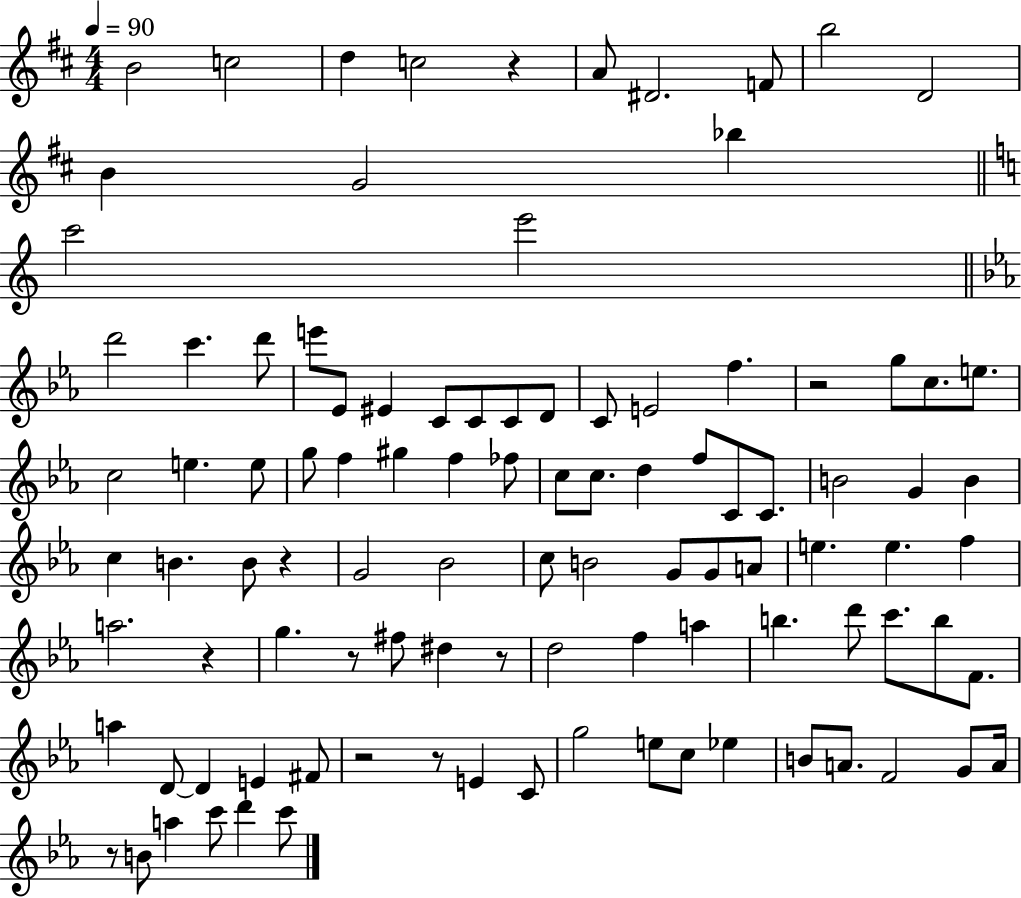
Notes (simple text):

B4/h C5/h D5/q C5/h R/q A4/e D#4/h. F4/e B5/h D4/h B4/q G4/h Bb5/q C6/h E6/h D6/h C6/q. D6/e E6/e Eb4/e E#4/q C4/e C4/e C4/e D4/e C4/e E4/h F5/q. R/h G5/e C5/e. E5/e. C5/h E5/q. E5/e G5/e F5/q G#5/q F5/q Fb5/e C5/e C5/e. D5/q F5/e C4/e C4/e. B4/h G4/q B4/q C5/q B4/q. B4/e R/q G4/h Bb4/h C5/e B4/h G4/e G4/e A4/e E5/q. E5/q. F5/q A5/h. R/q G5/q. R/e F#5/e D#5/q R/e D5/h F5/q A5/q B5/q. D6/e C6/e. B5/e F4/e. A5/q D4/e D4/q E4/q F#4/e R/h R/e E4/q C4/e G5/h E5/e C5/e Eb5/q B4/e A4/e. F4/h G4/e A4/s R/e B4/e A5/q C6/e D6/q C6/e